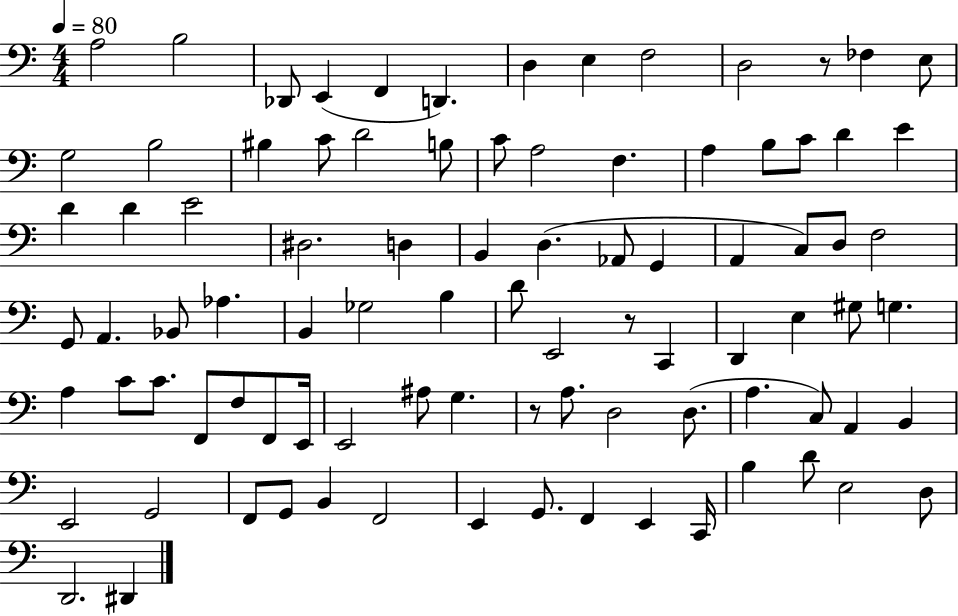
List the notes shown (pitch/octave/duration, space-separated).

A3/h B3/h Db2/e E2/q F2/q D2/q. D3/q E3/q F3/h D3/h R/e Fb3/q E3/e G3/h B3/h B#3/q C4/e D4/h B3/e C4/e A3/h F3/q. A3/q B3/e C4/e D4/q E4/q D4/q D4/q E4/h D#3/h. D3/q B2/q D3/q. Ab2/e G2/q A2/q C3/e D3/e F3/h G2/e A2/q. Bb2/e Ab3/q. B2/q Gb3/h B3/q D4/e E2/h R/e C2/q D2/q E3/q G#3/e G3/q. A3/q C4/e C4/e. F2/e F3/e F2/e E2/s E2/h A#3/e G3/q. R/e A3/e. D3/h D3/e. A3/q. C3/e A2/q B2/q E2/h G2/h F2/e G2/e B2/q F2/h E2/q G2/e. F2/q E2/q C2/s B3/q D4/e E3/h D3/e D2/h. D#2/q